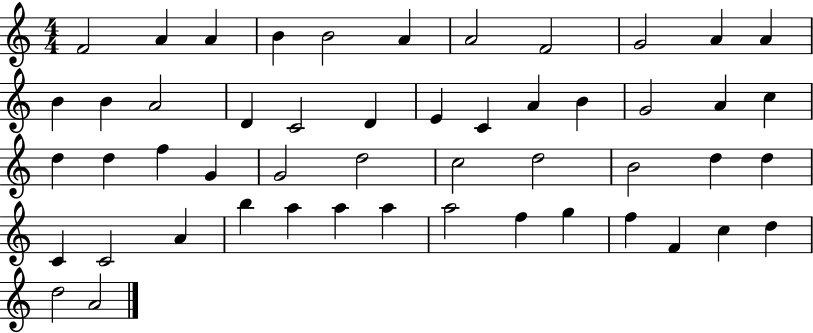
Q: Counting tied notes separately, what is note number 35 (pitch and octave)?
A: D5